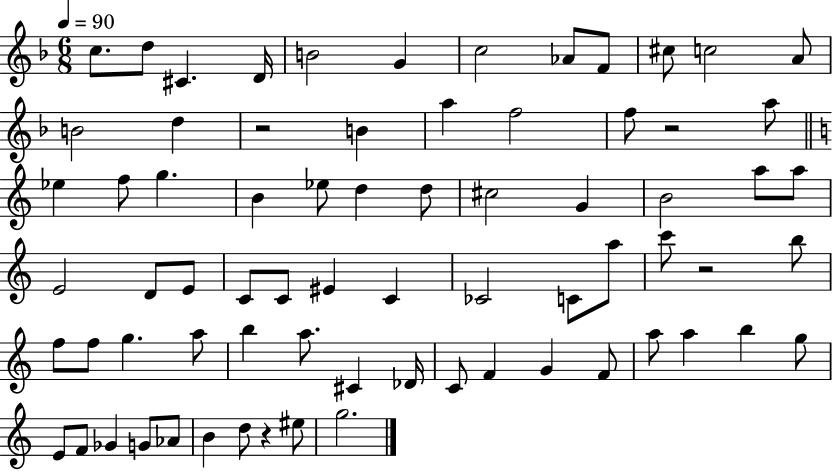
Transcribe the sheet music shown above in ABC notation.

X:1
T:
M:6/8
L:1/8
Q:1/4=90
K:F
c3/2 d ^C3 D/2 | =B4 G2 | c4 _A F | ^c =c4 A |
=B4 d2 | z4 =B2 | a2 f4 | f z4 a ||
K:Am
_e2 f g3 | B2 _e d2 d | ^c4 G2 | B4 a a |
E4 D E | C C ^E2 C2 | _C4 =C a | c' z4 b |
f f g3 a | b2 a3/2 ^C2 _D/2 | C F2 G2 F | a a2 b2 g |
E F _G2 =G _A | B2 d z2 ^e | g6 |]